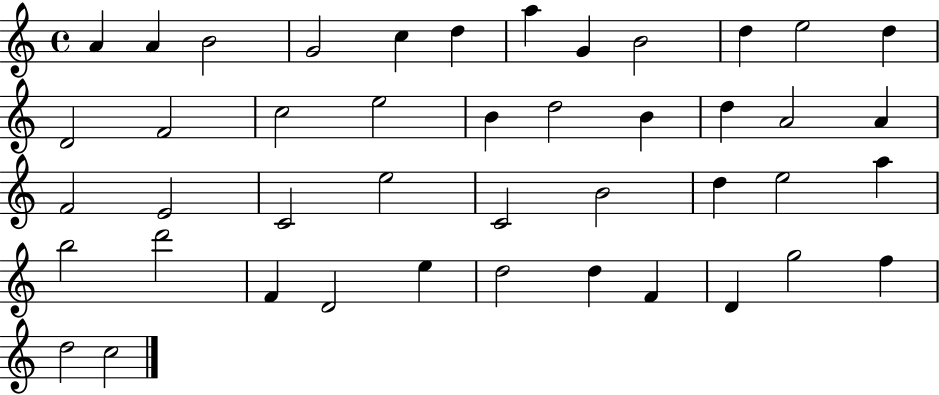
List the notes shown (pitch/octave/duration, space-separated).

A4/q A4/q B4/h G4/h C5/q D5/q A5/q G4/q B4/h D5/q E5/h D5/q D4/h F4/h C5/h E5/h B4/q D5/h B4/q D5/q A4/h A4/q F4/h E4/h C4/h E5/h C4/h B4/h D5/q E5/h A5/q B5/h D6/h F4/q D4/h E5/q D5/h D5/q F4/q D4/q G5/h F5/q D5/h C5/h